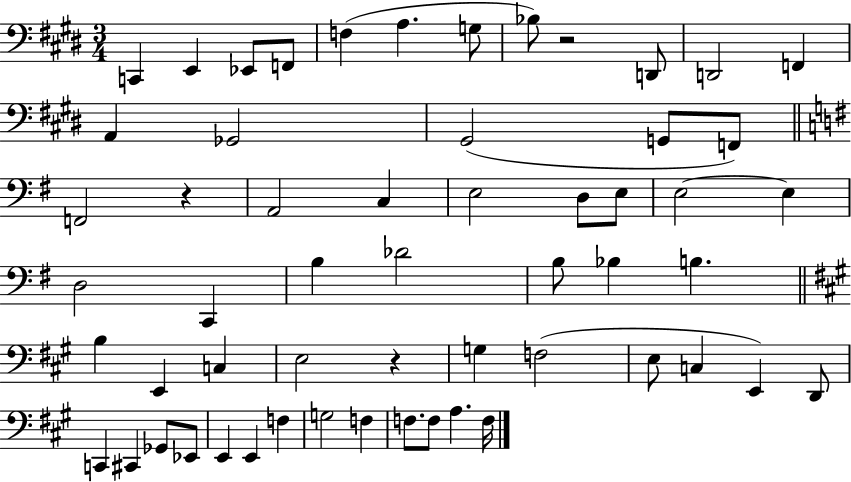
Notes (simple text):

C2/q E2/q Eb2/e F2/e F3/q A3/q. G3/e Bb3/e R/h D2/e D2/h F2/q A2/q Gb2/h G#2/h G2/e F2/e F2/h R/q A2/h C3/q E3/h D3/e E3/e E3/h E3/q D3/h C2/q B3/q Db4/h B3/e Bb3/q B3/q. B3/q E2/q C3/q E3/h R/q G3/q F3/h E3/e C3/q E2/q D2/e C2/q C#2/q Gb2/e Eb2/e E2/q E2/q F3/q G3/h F3/q F3/e. F3/e A3/q. F3/s